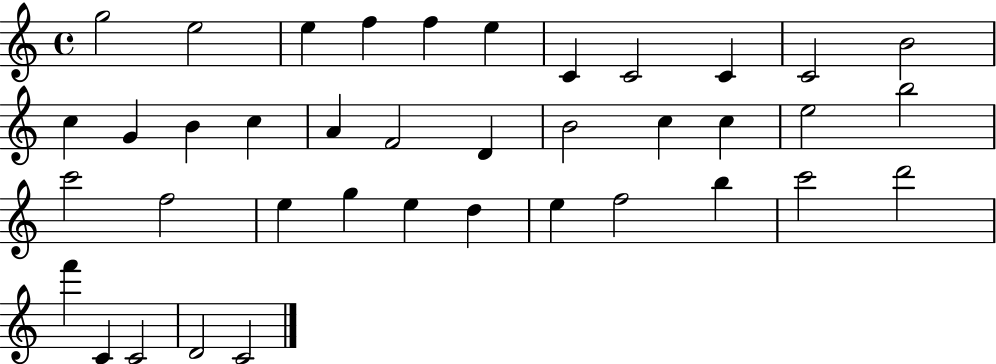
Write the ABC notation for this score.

X:1
T:
M:C
L:1/8
K:C
g4 e4 | e2 f2 f2 e2 | C2 C4 C2 | C4 B4 |
c2 G2 B2 c2 | A2 F4 D2 | B4 c2 c2 | e4 b4 |
c'4 f4 | e2 g2 e2 d2 | e2 f4 b2 | c'4 d'4 |
f'2 C2 C4 | D4 C4 |]